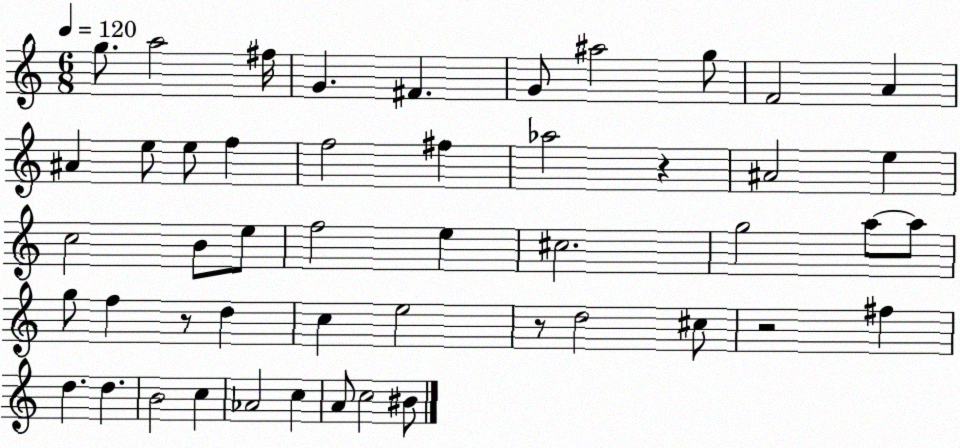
X:1
T:
M:6/8
L:1/8
Q:1/4=120
K:C
g3/2 a4 ^f/2 | G3 ^F3 | G ^a4 g | F4 A2 |
^A2 e e f2 | f4 ^f2 | _a4 z2 | ^A4 e2 |
c4 B e | f4 e2 | ^c6 | g4 a- a |
g f2 z d2 | c2 e4 | z d4 ^c | z4 ^f2 |
d3 d3 | B4 c2 | _A4 c2 | A c4 ^B |]